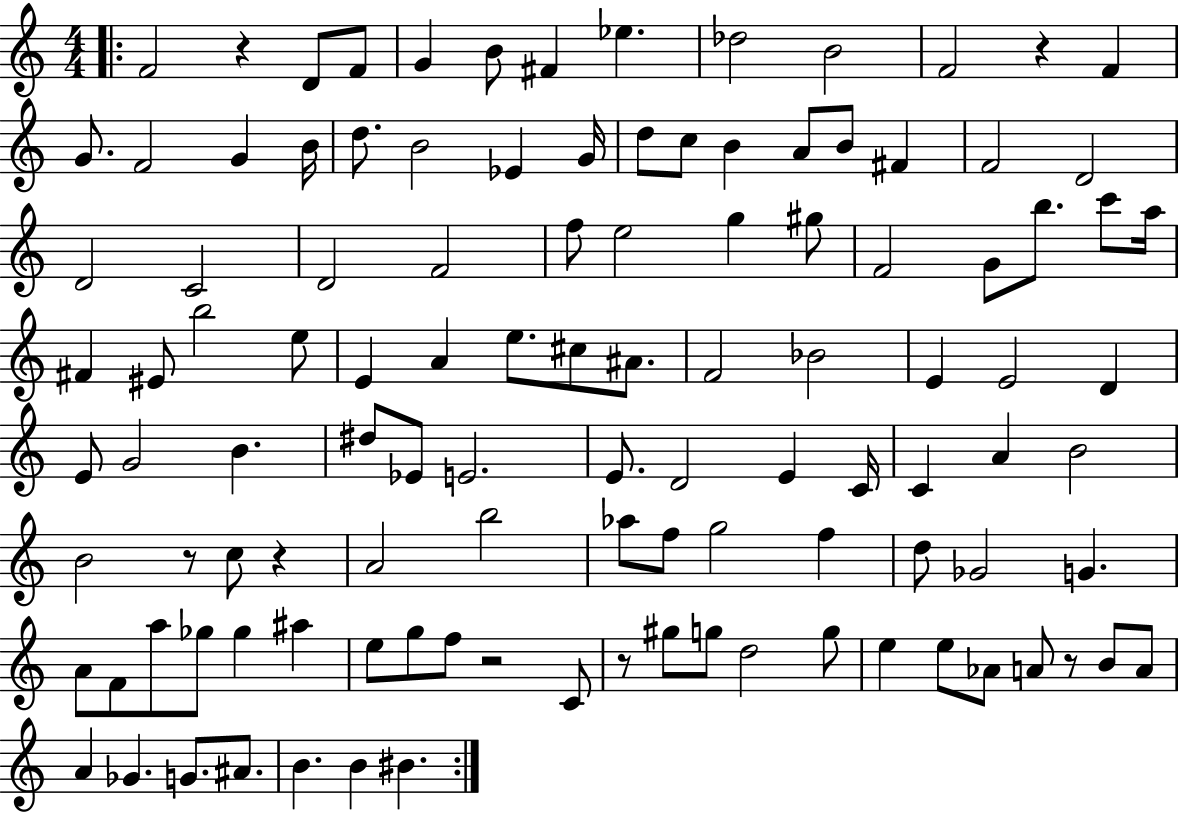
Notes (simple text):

F4/h R/q D4/e F4/e G4/q B4/e F#4/q Eb5/q. Db5/h B4/h F4/h R/q F4/q G4/e. F4/h G4/q B4/s D5/e. B4/h Eb4/q G4/s D5/e C5/e B4/q A4/e B4/e F#4/q F4/h D4/h D4/h C4/h D4/h F4/h F5/e E5/h G5/q G#5/e F4/h G4/e B5/e. C6/e A5/s F#4/q E#4/e B5/h E5/e E4/q A4/q E5/e. C#5/e A#4/e. F4/h Bb4/h E4/q E4/h D4/q E4/e G4/h B4/q. D#5/e Eb4/e E4/h. E4/e. D4/h E4/q C4/s C4/q A4/q B4/h B4/h R/e C5/e R/q A4/h B5/h Ab5/e F5/e G5/h F5/q D5/e Gb4/h G4/q. A4/e F4/e A5/e Gb5/e Gb5/q A#5/q E5/e G5/e F5/e R/h C4/e R/e G#5/e G5/e D5/h G5/e E5/q E5/e Ab4/e A4/e R/e B4/e A4/e A4/q Gb4/q. G4/e. A#4/e. B4/q. B4/q B#4/q.